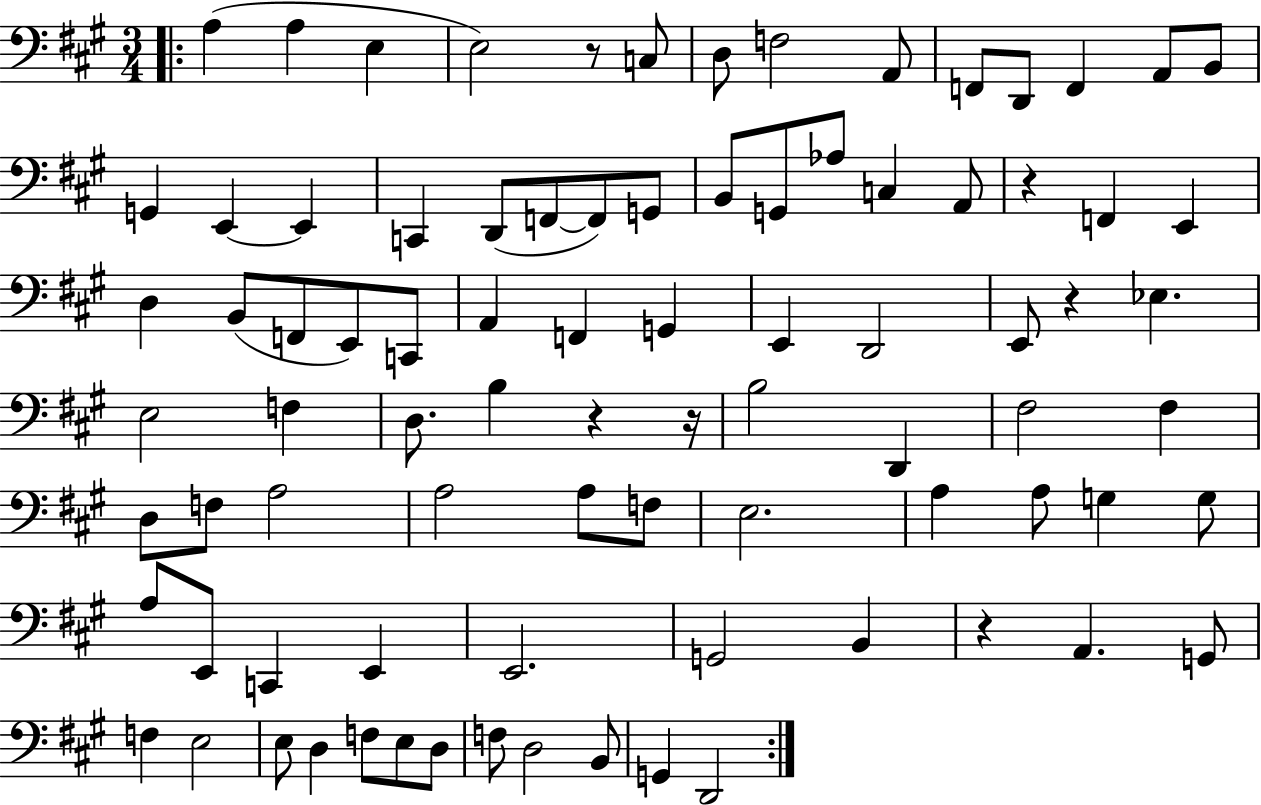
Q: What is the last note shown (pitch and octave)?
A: D2